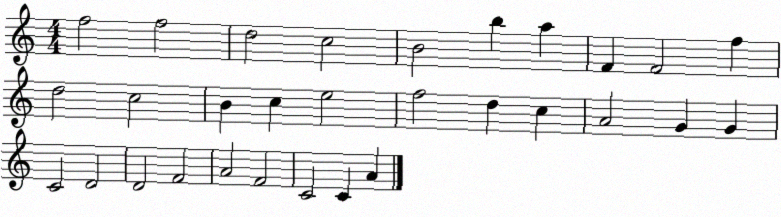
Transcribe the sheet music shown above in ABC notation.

X:1
T:
M:4/4
L:1/8
K:C
f4 f4 | d4 c4 | B4 b2 a2 | F2 F4 f2 |
d4 c4 | B2 c2 e4 | f4 d2 c2 | A4 G2 G2 |
C4 D4 | D4 F4 | A4 F4 | C4 C2 A2 |]